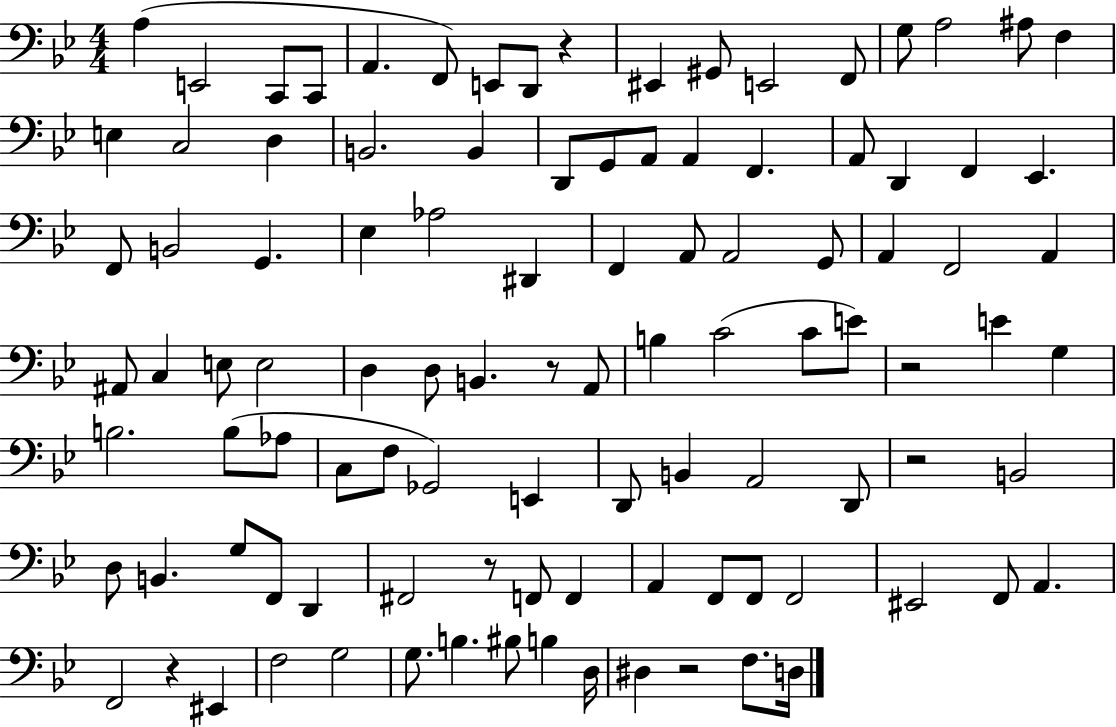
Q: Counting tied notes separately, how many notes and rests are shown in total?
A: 103